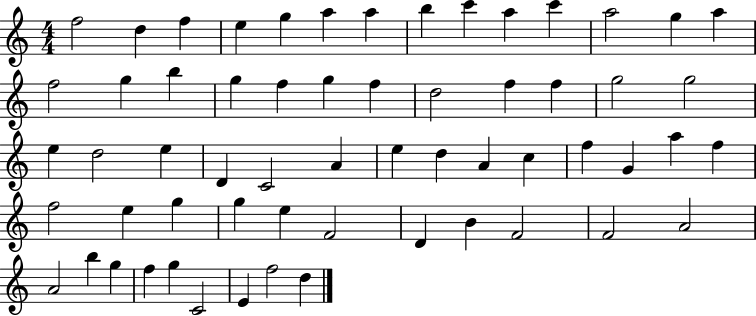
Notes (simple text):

F5/h D5/q F5/q E5/q G5/q A5/q A5/q B5/q C6/q A5/q C6/q A5/h G5/q A5/q F5/h G5/q B5/q G5/q F5/q G5/q F5/q D5/h F5/q F5/q G5/h G5/h E5/q D5/h E5/q D4/q C4/h A4/q E5/q D5/q A4/q C5/q F5/q G4/q A5/q F5/q F5/h E5/q G5/q G5/q E5/q F4/h D4/q B4/q F4/h F4/h A4/h A4/h B5/q G5/q F5/q G5/q C4/h E4/q F5/h D5/q